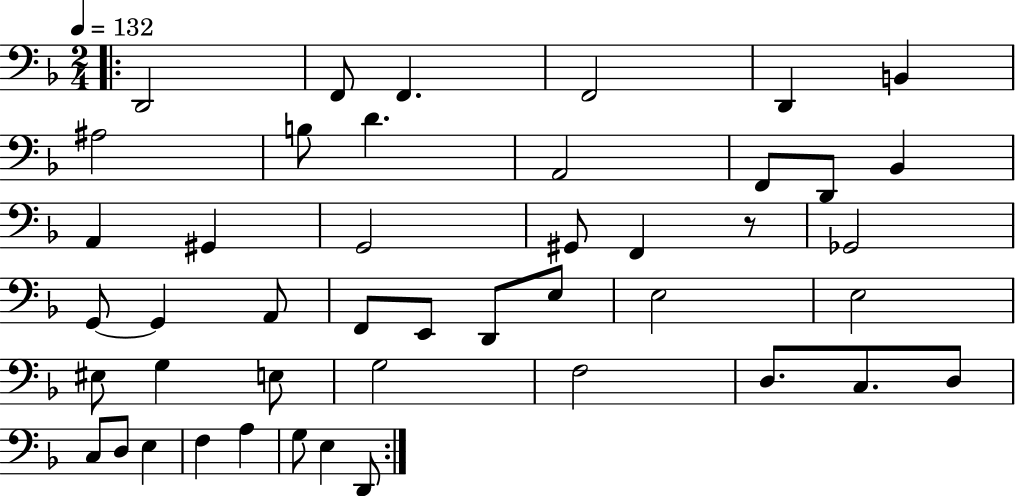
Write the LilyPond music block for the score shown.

{
  \clef bass
  \numericTimeSignature
  \time 2/4
  \key f \major
  \tempo 4 = 132
  \repeat volta 2 { \bar ".|:" d,2 | f,8 f,4. | f,2 | d,4 b,4 | \break ais2 | b8 d'4. | a,2 | f,8 d,8 bes,4 | \break a,4 gis,4 | g,2 | gis,8 f,4 r8 | ges,2 | \break g,8~ g,4 a,8 | f,8 e,8 d,8 e8 | e2 | e2 | \break eis8 g4 e8 | g2 | f2 | d8. c8. d8 | \break c8 d8 e4 | f4 a4 | g8 e4 d,8 | }
}